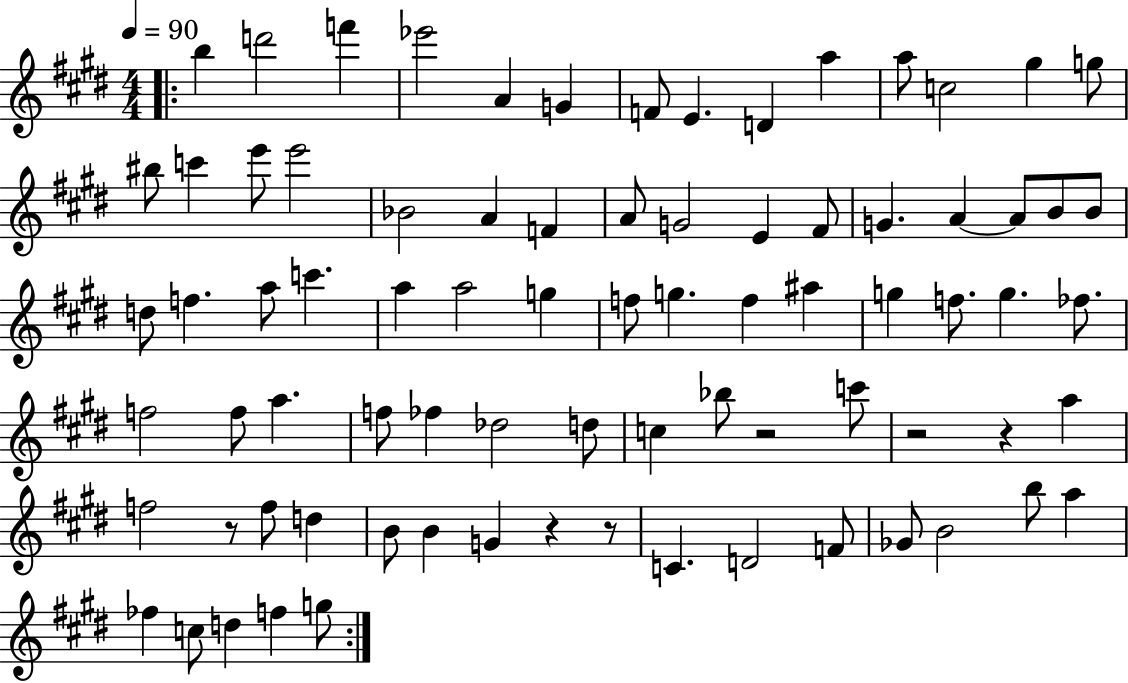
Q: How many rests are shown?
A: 6